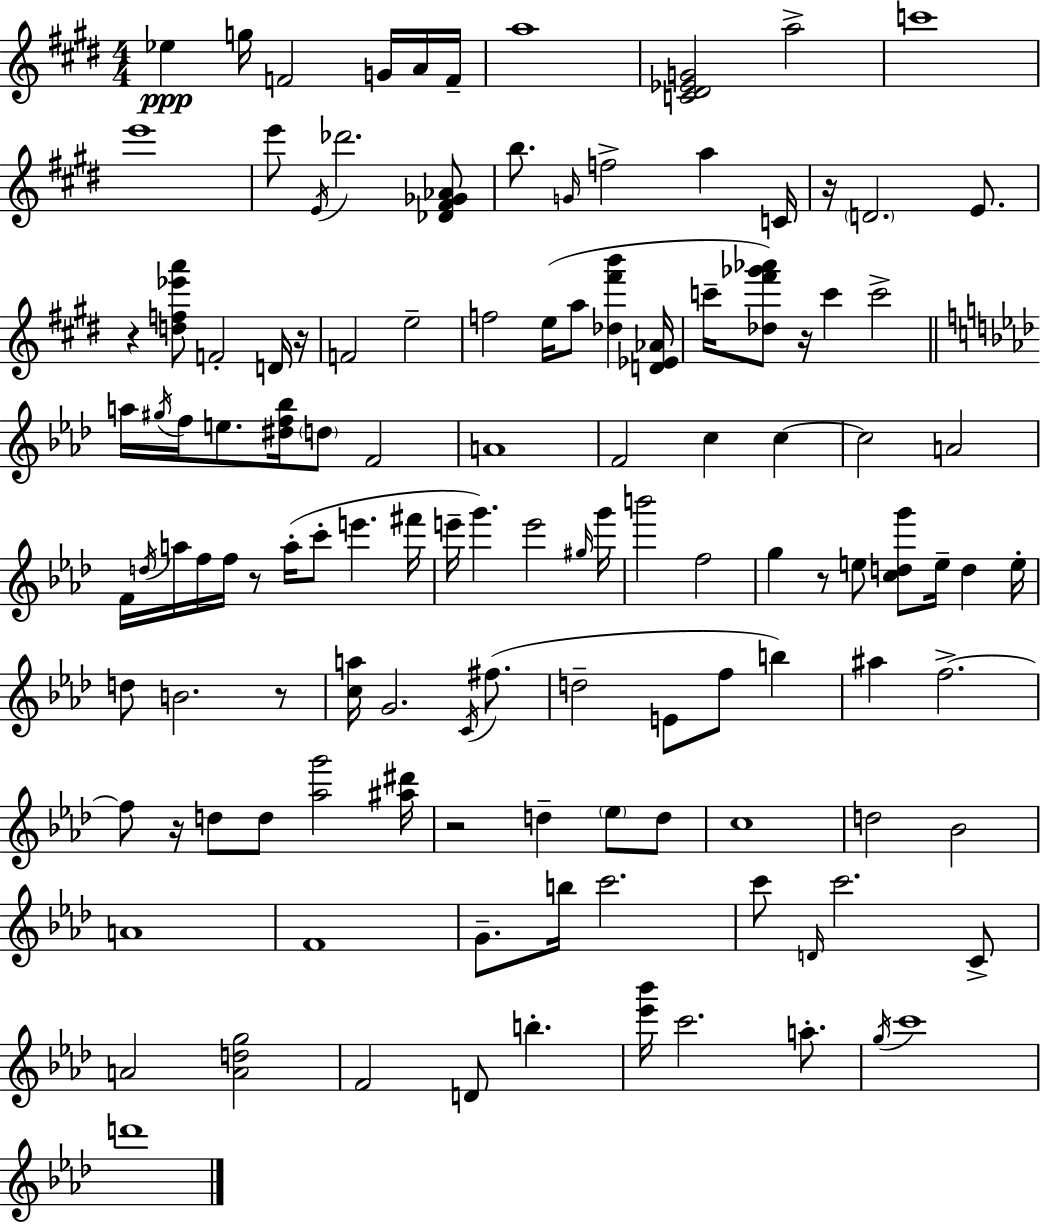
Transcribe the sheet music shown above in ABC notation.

X:1
T:
M:4/4
L:1/8
K:E
!ppp!_e2 =g/2 =F4 =G/2 A/2 !tenuto!=F/2 | a8 | [=CD_E=G]4 !accent!a4 | =c'8 |
e'8 | e' {/E/2} _d'6 [_DF_G_A] | b3/2 {=G/2} !accent!=f4 a2 =C/2 | z/2 =D6 E3/2 |
z2 [=d=f_e'a'] .=F4 =D/2 z/2 | =F4 !tenuto!e4 | =f4 (e/2 a [_d^f'b']2 [=D_E_A]/2 | !tenuto!=c'/2 [_df'_g'_a']) z/2 =c'2 !accent!=c'4 ||
K:Ab
=a/2 {/^g/2} f/2 =e3/2 [^dfb]/2 =d F4 | =A8 | F4 c2 c2- | c4 =A4 |
F/2 {/=d/2} =a/2 f/2 f/2 z (.=a/2 .c' =e'3 ^f'/2 | !tenuto!=e'/2 g'3) =e'4 {^g/2} =g'/2 | =b'4 f4 | g2 z =e [c=dg'] !tenuto!=e/2 =d2 .=e/2 |
=d =B6 z | [c=a]/2 G6 {/C/2} (^f3/2 | !tenuto!=d4 =E f =b2) | ^a2 !accent!f6- |
f z/2 =d =d [ag']4 [^a^d']/2 | z4 !tenuto!=d2 e =d | c8 | =d4 B4 |
=A8 | F8 | !tenuto!G3/2 =b/2 c'6 | c' {=D/2} c'6 !accent!C |
=A4 [=A=dg]4 | F4 =D .=b3 | [e'b']/2 c'6 .=a3/2 | {/g/2} c'8 |
=d'8 |]